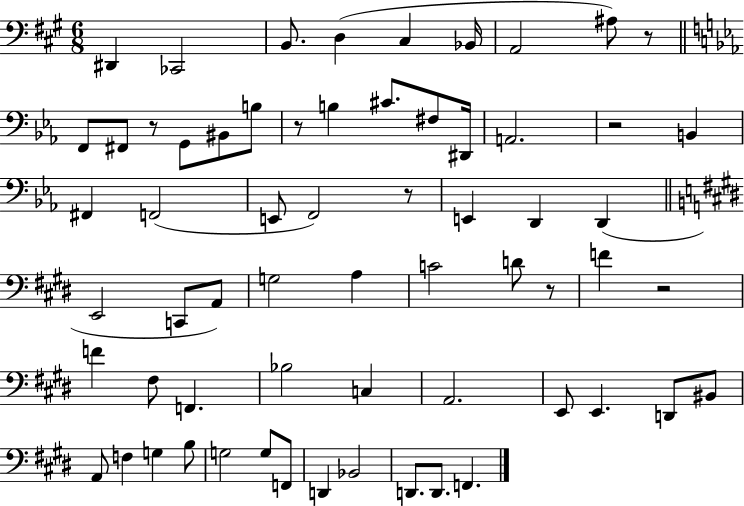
D#2/q Cb2/h B2/e. D3/q C#3/q Bb2/s A2/h A#3/e R/e F2/e F#2/e R/e G2/e B#2/e B3/e R/e B3/q C#4/e. F#3/e D#2/s A2/h. R/h B2/q F#2/q F2/h E2/e F2/h R/e E2/q D2/q D2/q E2/h C2/e A2/e G3/h A3/q C4/h D4/e R/e F4/q R/h F4/q F#3/e F2/q. Bb3/h C3/q A2/h. E2/e E2/q. D2/e B#2/e A2/e F3/q G3/q B3/e G3/h G3/e F2/e D2/q Bb2/h D2/e. D2/e. F2/q.